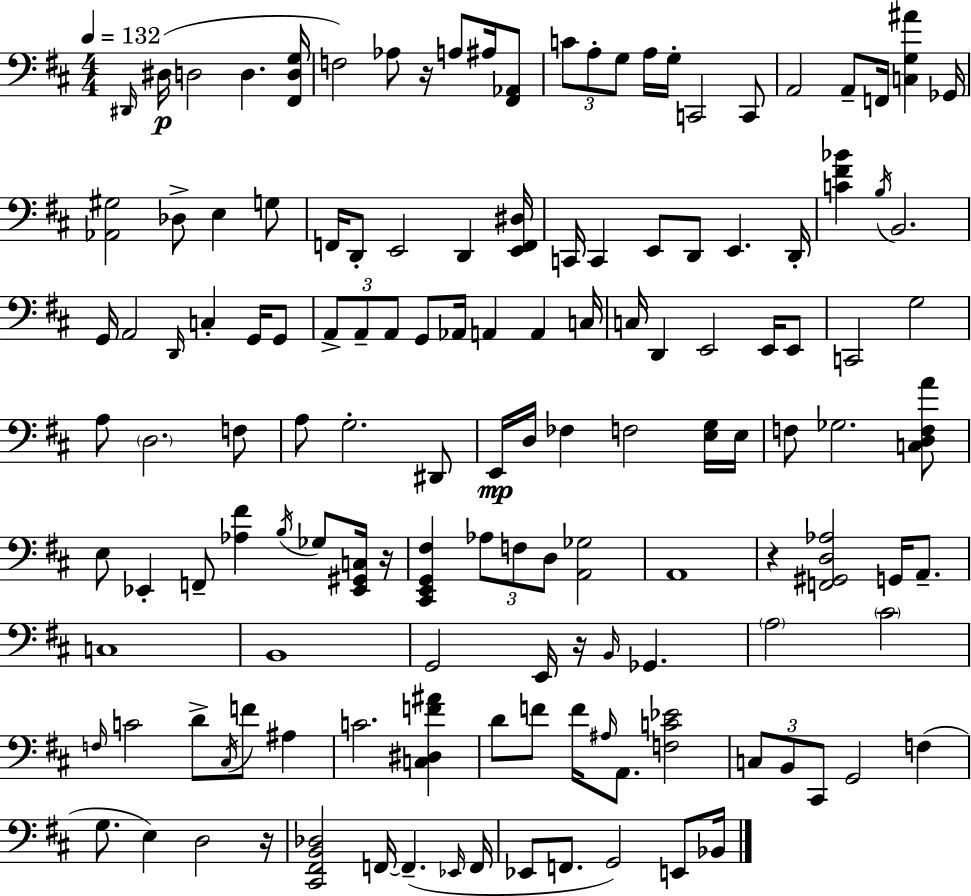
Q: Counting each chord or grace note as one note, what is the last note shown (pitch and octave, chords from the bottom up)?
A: Bb2